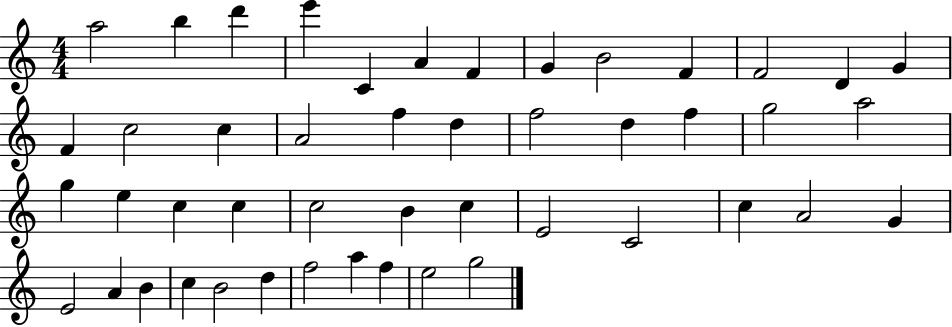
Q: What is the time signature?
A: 4/4